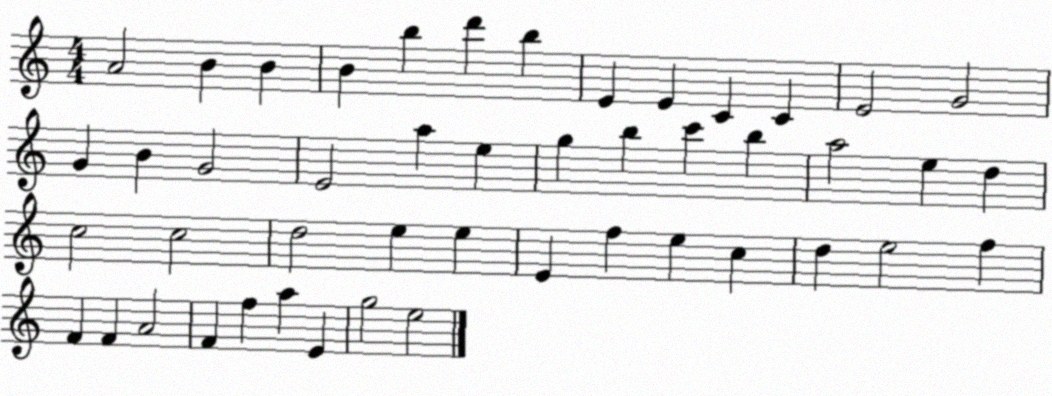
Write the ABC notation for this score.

X:1
T:
M:4/4
L:1/8
K:C
A4 B2 B2 | B2 b2 d'2 b2 | E2 E2 C2 C2 | E4 G4 |
G2 B2 G4 | E4 a2 e2 | g2 b2 c'2 b2 | a4 e2 d2 |
c4 c4 | d4 e2 e2 | E2 f2 e2 c2 | d2 e4 f2 |
F2 F2 A4 | F2 f2 a2 E2 | g4 e4 |]